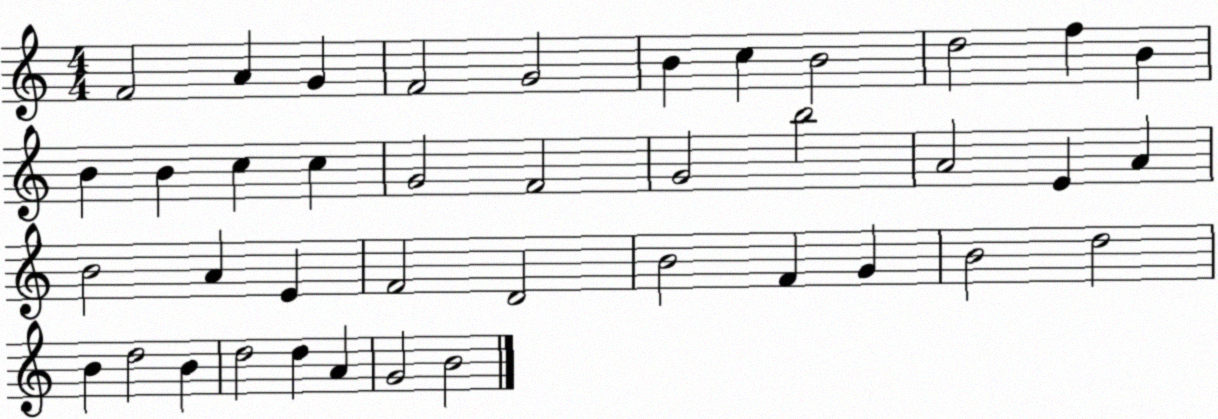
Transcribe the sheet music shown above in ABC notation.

X:1
T:
M:4/4
L:1/8
K:C
F4 A2 G2 | F4 G4 | B2 c2 B4 | d4 f2 B2 |
B2 B2 c2 c2 | G4 F4 | G4 b4 | A4 E2 A2 |
B4 A2 E2 | F4 D4 | B4 F2 G2 | B4 d4 |
B2 d4 B2 | d4 d2 A2 | G4 B4 |]